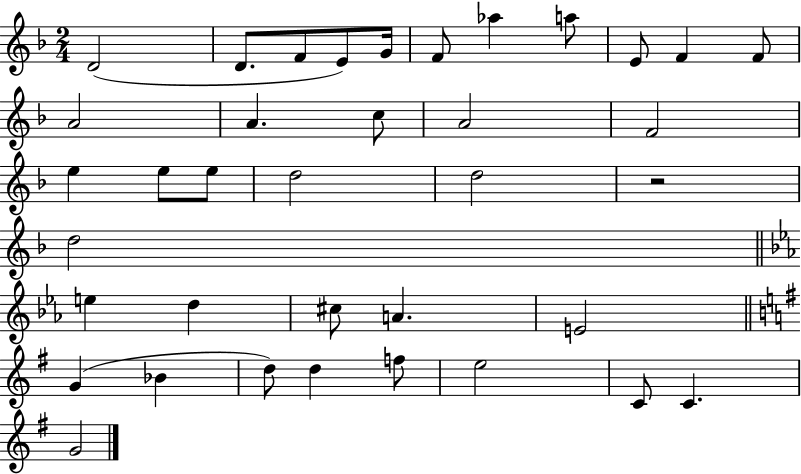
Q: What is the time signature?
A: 2/4